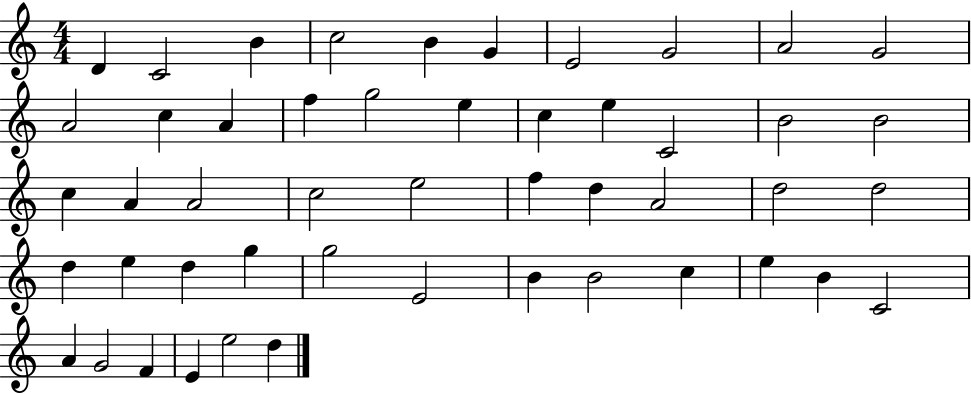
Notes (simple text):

D4/q C4/h B4/q C5/h B4/q G4/q E4/h G4/h A4/h G4/h A4/h C5/q A4/q F5/q G5/h E5/q C5/q E5/q C4/h B4/h B4/h C5/q A4/q A4/h C5/h E5/h F5/q D5/q A4/h D5/h D5/h D5/q E5/q D5/q G5/q G5/h E4/h B4/q B4/h C5/q E5/q B4/q C4/h A4/q G4/h F4/q E4/q E5/h D5/q